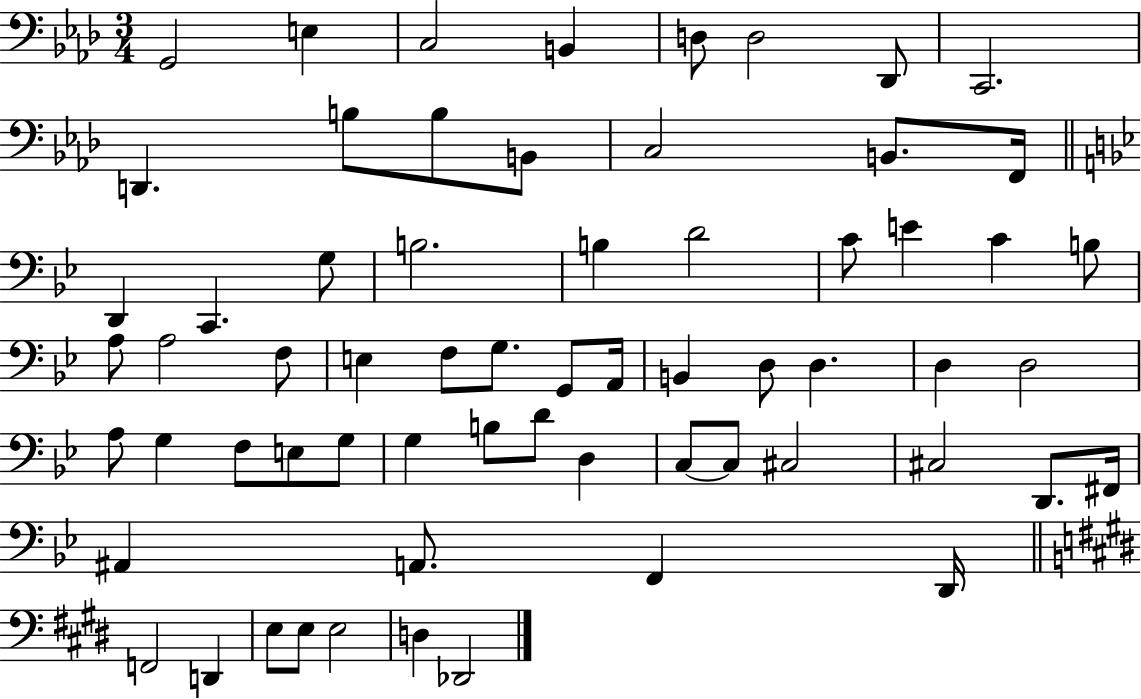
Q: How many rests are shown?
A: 0